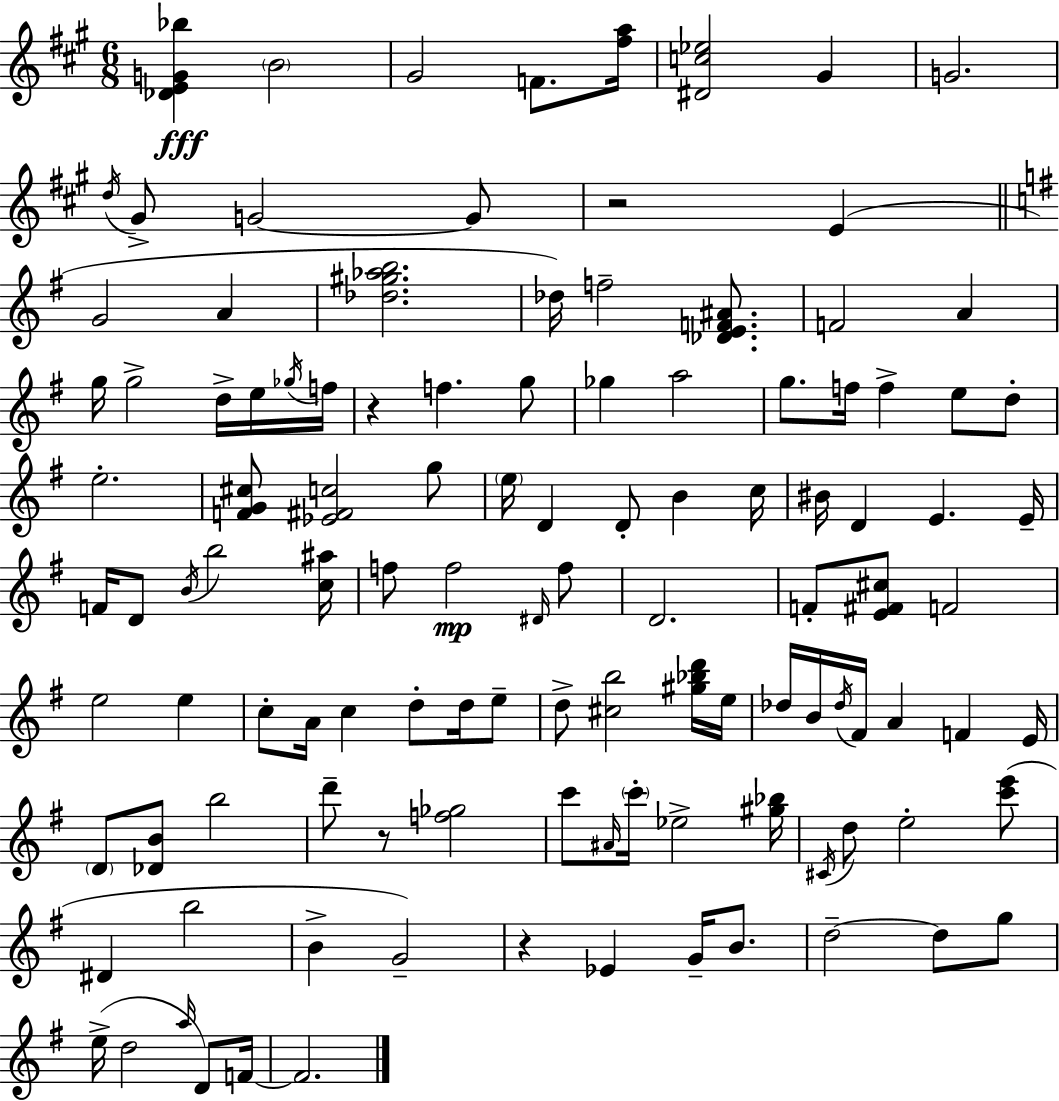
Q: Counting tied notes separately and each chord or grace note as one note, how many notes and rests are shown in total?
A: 115